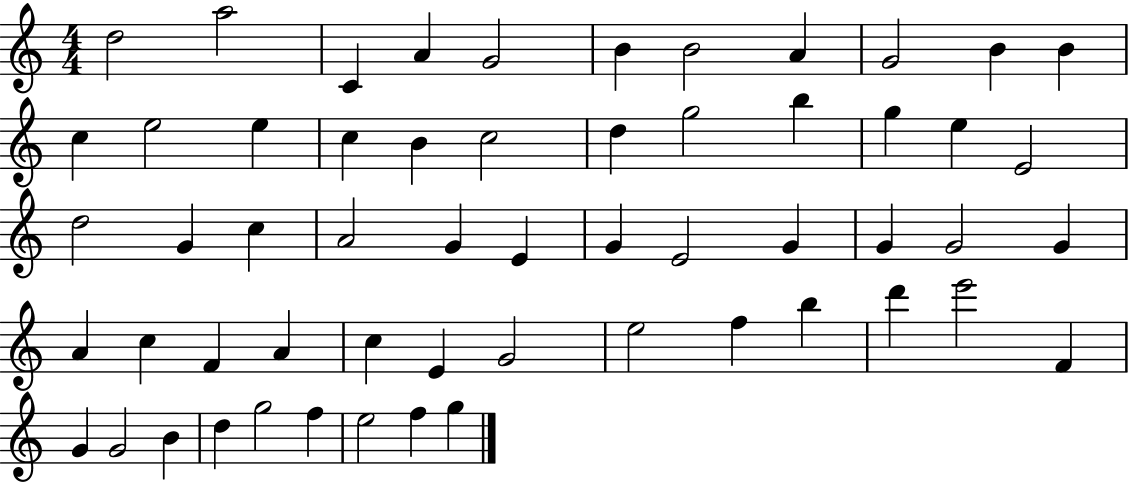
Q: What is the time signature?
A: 4/4